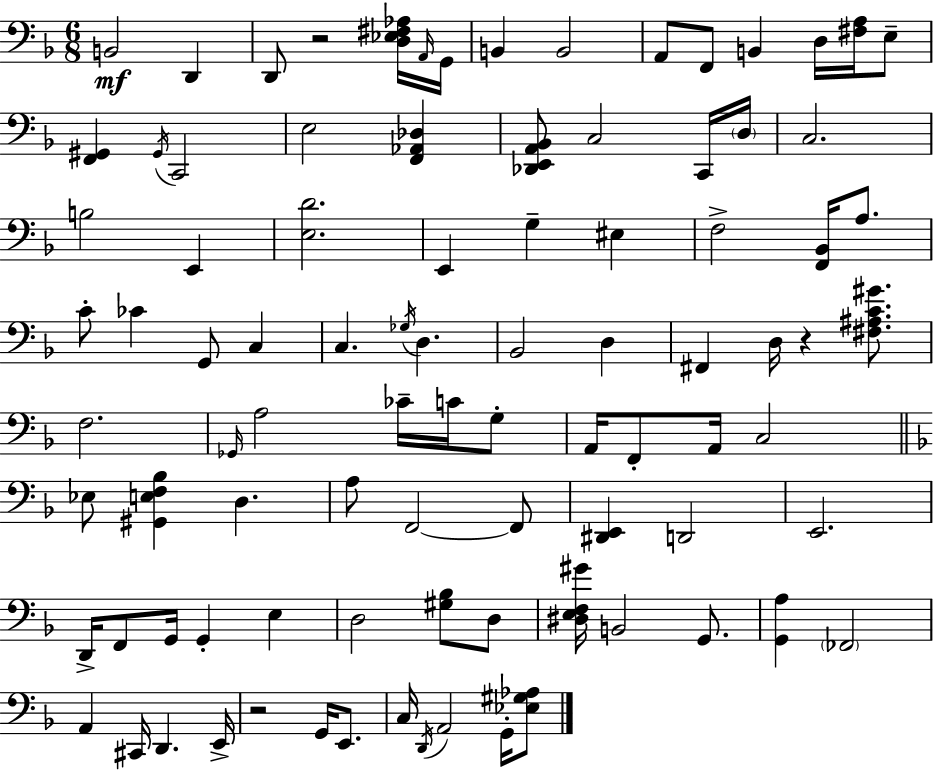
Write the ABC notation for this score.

X:1
T:
M:6/8
L:1/8
K:F clef=bass
!mf!=B,,4 D,,2 | D,, z4 [D,_E,^F,_A,]/2 {=A,,/2} G,,/2 | =B,,2 =B,,4 | A,, F,, =B,,2 D,/2 [^F,A,]/2 !tenuto!E, |
[F,,^G,,]2 {/^G,,/2} C,,4 | E,4 [F,,_A,,_D,]2 | [_D,,E,,A,,B,,] C,4 C,,/2 =D,/2 | C,6 |
=B,4 E,,2 | [E,D]6 | E,,2 !tenuto!G,2 ^E,2 | !accent!F,4 [F,,B,,]/2 A,3/2 |
.C _C2 G,, =C,2 | C,3 {/_G,/2} D,3 | B,,4 D,2 | ^F,,2 D,/2 z2 [^F,^A,C^G]3/2 |
F,6 | {_G,,/2} A,4 !tenuto!_C/2 =C/2 .=G, | A,,/2 .F,, A,,/2 C,4 ||
K:Dm clef=bass
_E, [^G,,=E,F,B,]2 D,3 | A, F,,4- F,, | [^D,,E,,]2 =D,,4 | E,,6 |
!accent!D,,/2 F,, G,,/2 .G,,2 E,2 | D,4 [^G,B,] D, | [^D,E,F,^G]/2 =B,,4 =G,,3/2 | [G,,A,]2 _F,,4 |
A,,2 ^C,,/2 D,,3 !accent!E,,/2 | z4 G,,/2 E,,3/2 | C,/2 {/D,,/2} A,,4 .G,,/2 [_E,^G,_A,] |]